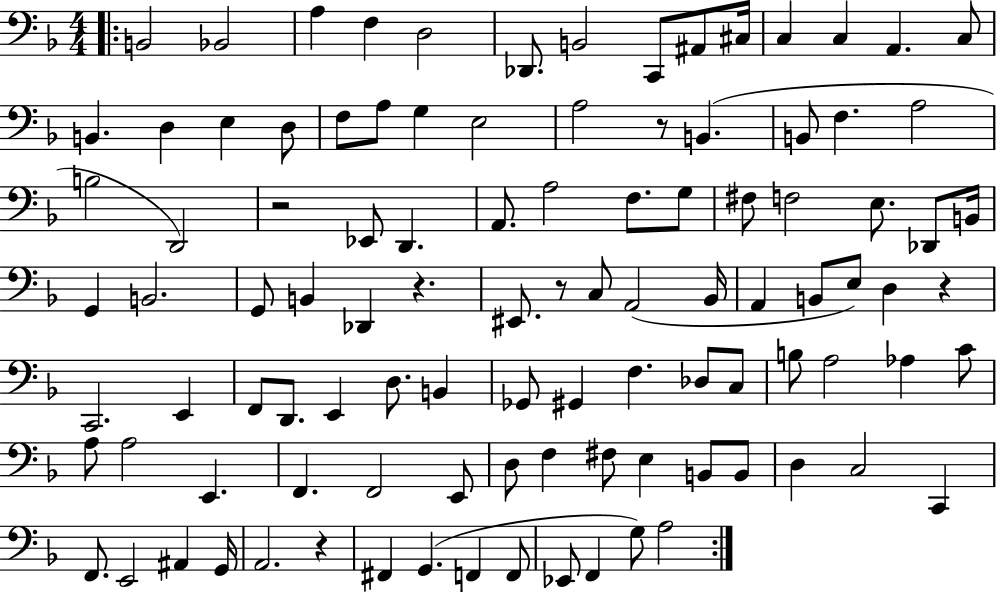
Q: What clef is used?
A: bass